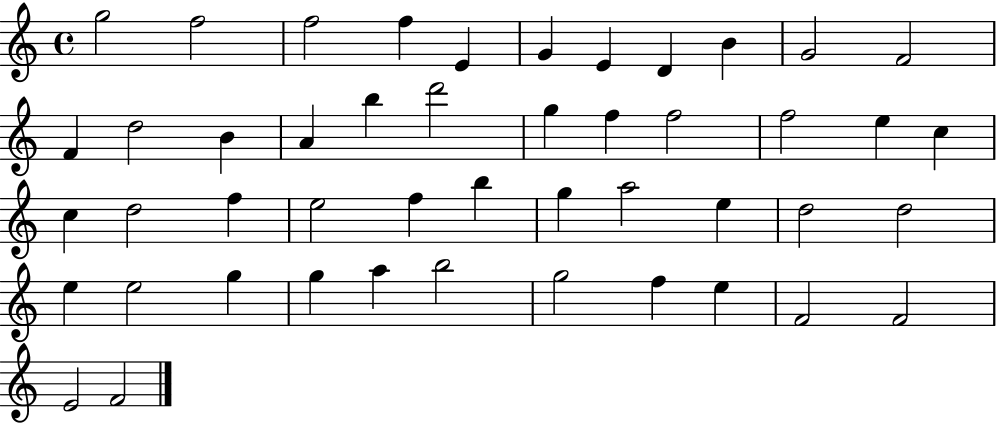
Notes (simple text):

G5/h F5/h F5/h F5/q E4/q G4/q E4/q D4/q B4/q G4/h F4/h F4/q D5/h B4/q A4/q B5/q D6/h G5/q F5/q F5/h F5/h E5/q C5/q C5/q D5/h F5/q E5/h F5/q B5/q G5/q A5/h E5/q D5/h D5/h E5/q E5/h G5/q G5/q A5/q B5/h G5/h F5/q E5/q F4/h F4/h E4/h F4/h